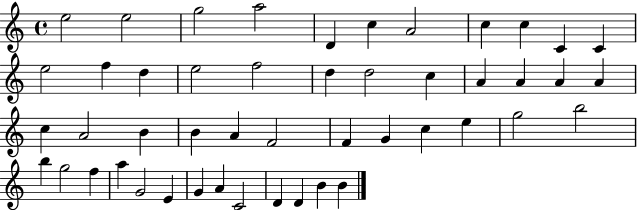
{
  \clef treble
  \time 4/4
  \defaultTimeSignature
  \key c \major
  e''2 e''2 | g''2 a''2 | d'4 c''4 a'2 | c''4 c''4 c'4 c'4 | \break e''2 f''4 d''4 | e''2 f''2 | d''4 d''2 c''4 | a'4 a'4 a'4 a'4 | \break c''4 a'2 b'4 | b'4 a'4 f'2 | f'4 g'4 c''4 e''4 | g''2 b''2 | \break b''4 g''2 f''4 | a''4 g'2 e'4 | g'4 a'4 c'2 | d'4 d'4 b'4 b'4 | \break \bar "|."
}